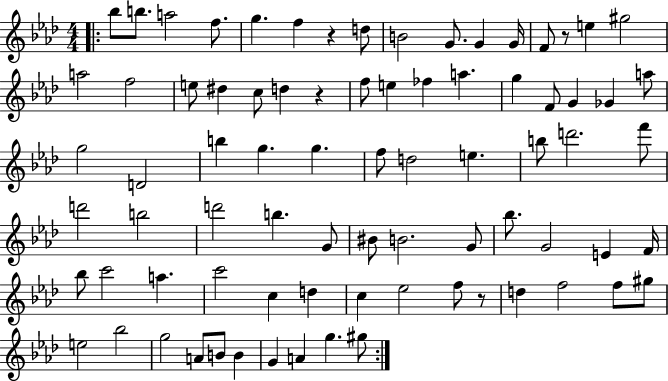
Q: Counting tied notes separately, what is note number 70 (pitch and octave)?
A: B4